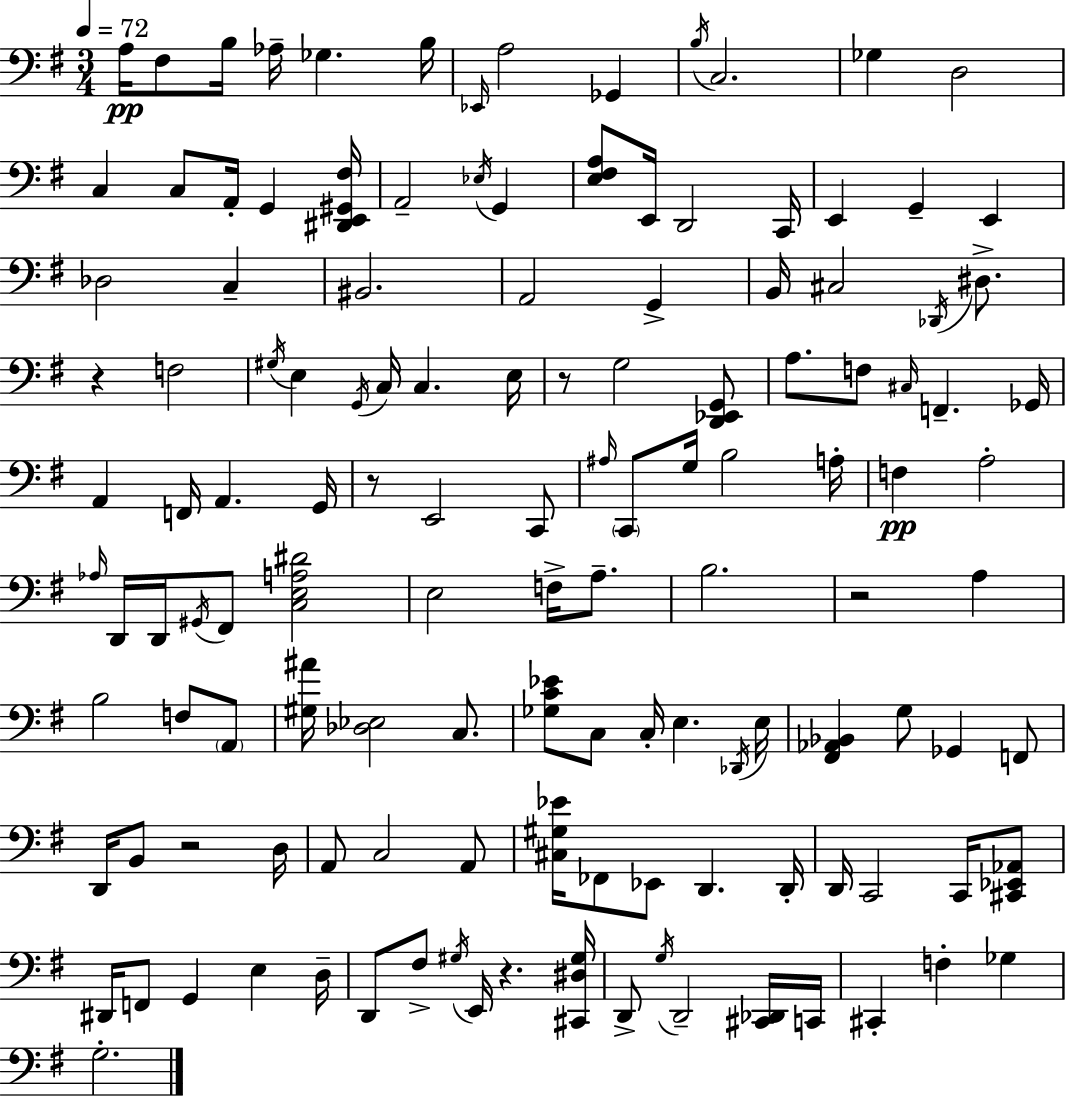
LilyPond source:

{
  \clef bass
  \numericTimeSignature
  \time 3/4
  \key e \minor
  \tempo 4 = 72
  a16\pp fis8 b16 aes16-- ges4. b16 | \grace { ees,16 } a2 ges,4 | \acciaccatura { b16 } c2. | ges4 d2 | \break c4 c8 a,16-. g,4 <dis, e, gis, fis>16 | a,2-- \acciaccatura { ees16 } g,4 | <e fis a>8 e,16 d,2 c,16 | e,4 g,4-- e,4 | \break des2 c4-- | bis,2. | a,2 g,4-> | b,16 cis2 \acciaccatura { des,16 } dis8.-> | \break r4 f2 | \acciaccatura { gis16 } e4 \acciaccatura { g,16 } c16 c4. e16 | r8 g2 <d, ees, g,>8 | a8. f8 \grace { cis16 } f,4.-- ges,16 | \break a,4 f,16 a,4. g,16 | r8 e,2 c,8 | \grace { ais16 } \parenthesize c,8 g16 b2 a16-. | f4\pp a2-. | \break \grace { aes16 } d,16 d,16 \acciaccatura { gis,16 } fis,8 <c e a dis'>2 | e2 f16-> a8.-- | b2. | r2 a4 | \break b2 f8 \parenthesize a,8 | <gis ais'>16 <des ees>2 c8. | <ges c' ees'>8 c8 c16-. e4. \acciaccatura { des,16 } e16 | <fis, aes, bes,>4 g8 ges,4 f,8 | \break d,16 b,8 r2 d16 | a,8 c2 a,8 | <cis gis ees'>16 fes,8 ees,8 d,4. d,16-. | d,16 c,2 c,16 <cis, ees, aes,>8 | \break dis,16 f,8 g,4 e4 d16-- | d,8 fis8-> \acciaccatura { gis16 } e,16 r4. <cis, dis gis>16 | d,8-> \acciaccatura { g16 } d,2-- <cis, des,>16 c,16 | cis,4-. f4-. ges4 | \break g2.-. | \bar "|."
}